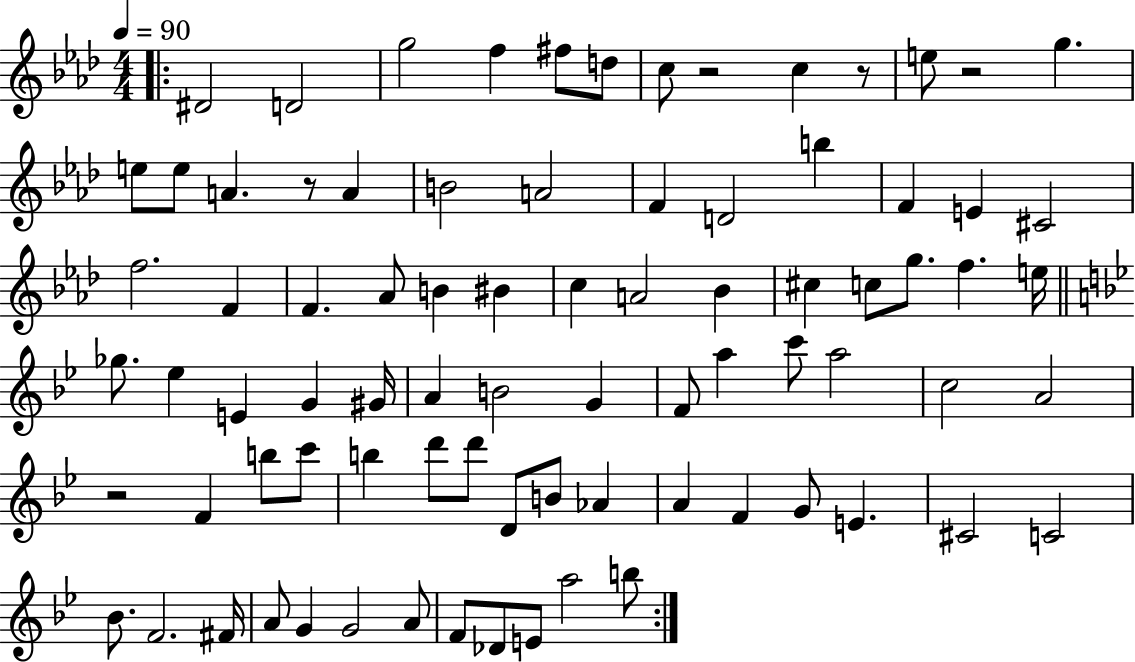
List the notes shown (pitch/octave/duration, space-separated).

D#4/h D4/h G5/h F5/q F#5/e D5/e C5/e R/h C5/q R/e E5/e R/h G5/q. E5/e E5/e A4/q. R/e A4/q B4/h A4/h F4/q D4/h B5/q F4/q E4/q C#4/h F5/h. F4/q F4/q. Ab4/e B4/q B#4/q C5/q A4/h Bb4/q C#5/q C5/e G5/e. F5/q. E5/s Gb5/e. Eb5/q E4/q G4/q G#4/s A4/q B4/h G4/q F4/e A5/q C6/e A5/h C5/h A4/h R/h F4/q B5/e C6/e B5/q D6/e D6/e D4/e B4/e Ab4/q A4/q F4/q G4/e E4/q. C#4/h C4/h Bb4/e. F4/h. F#4/s A4/e G4/q G4/h A4/e F4/e Db4/e E4/e A5/h B5/e